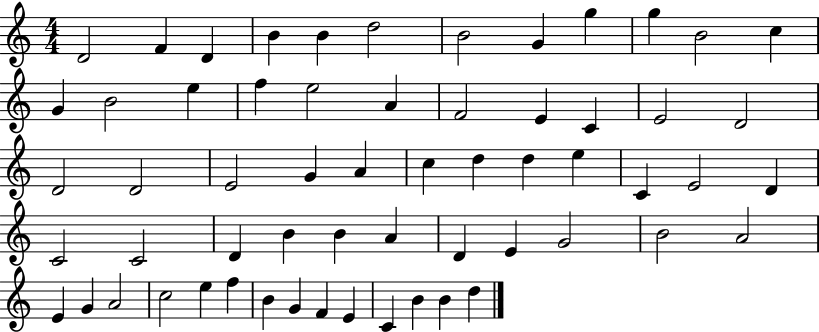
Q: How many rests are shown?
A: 0